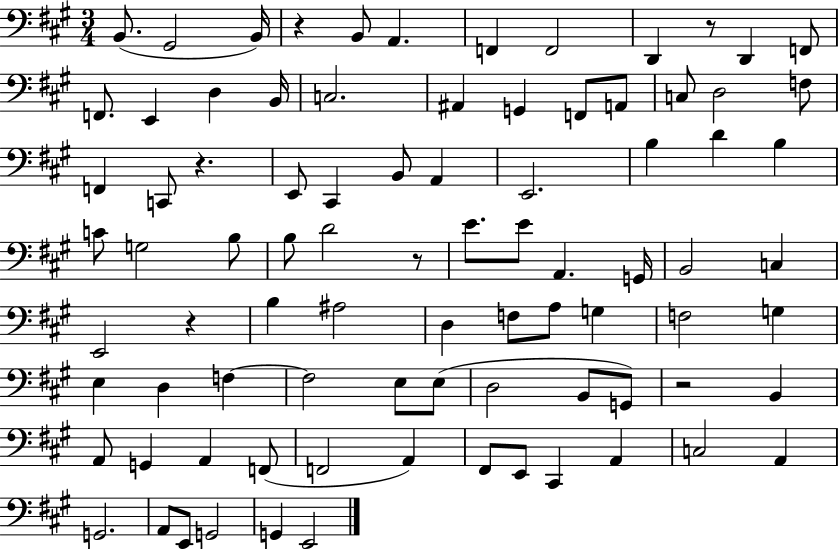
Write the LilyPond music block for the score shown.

{
  \clef bass
  \numericTimeSignature
  \time 3/4
  \key a \major
  b,8.( gis,2 b,16) | r4 b,8 a,4. | f,4 f,2 | d,4 r8 d,4 f,8 | \break f,8. e,4 d4 b,16 | c2. | ais,4 g,4 f,8 a,8 | c8 d2 f8 | \break f,4 c,8 r4. | e,8 cis,4 b,8 a,4 | e,2. | b4 d'4 b4 | \break c'8 g2 b8 | b8 d'2 r8 | e'8. e'8 a,4. g,16 | b,2 c4 | \break e,2 r4 | b4 ais2 | d4 f8 a8 g4 | f2 g4 | \break e4 d4 f4~ | f2 e8 e8( | d2 b,8 g,8) | r2 b,4 | \break a,8 g,4 a,4 f,8( | f,2 a,4) | fis,8 e,8 cis,4 a,4 | c2 a,4 | \break g,2. | a,8 e,8 g,2 | g,4 e,2 | \bar "|."
}